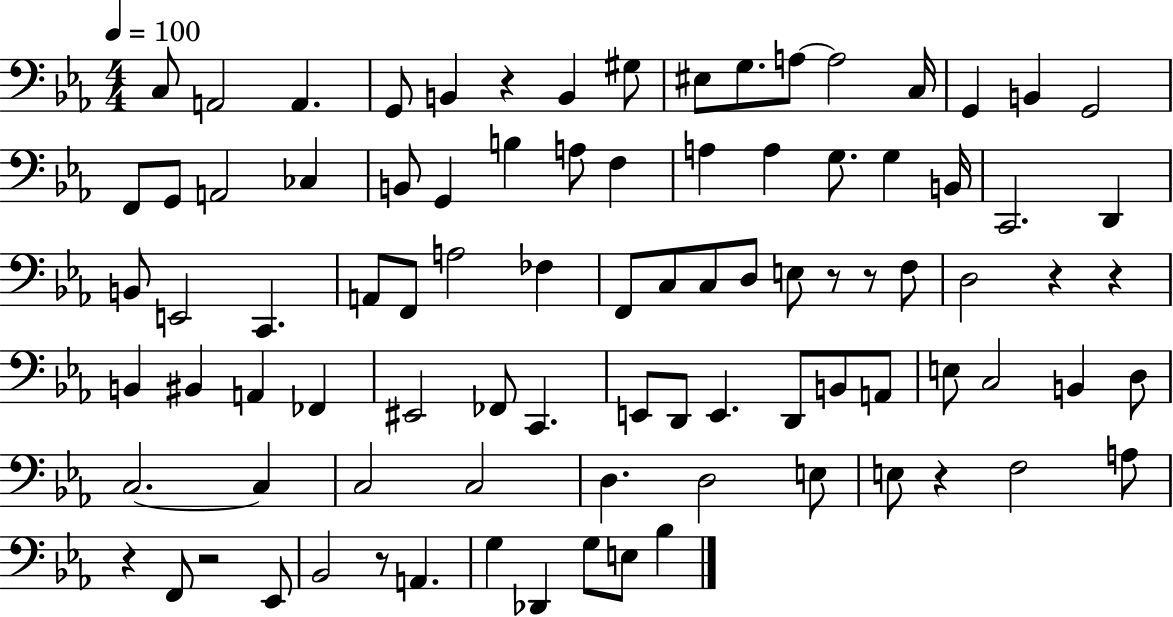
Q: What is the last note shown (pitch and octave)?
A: Bb3